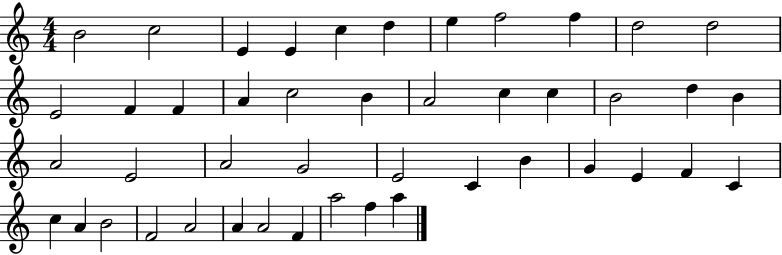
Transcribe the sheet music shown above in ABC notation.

X:1
T:
M:4/4
L:1/8
K:C
B4 c4 | E2 E2 c2 d2 | e2 f4 f2 | d4 d4 |
E4 F2 F2 | A2 c4 B2 | A4 c2 c2 | B4 d2 B2 |
A4 E4 | A4 G4 | E4 C2 B2 | G2 E2 F2 C2 |
c2 A2 B4 | F4 A4 | A2 A4 F2 | a4 f2 a2 |]